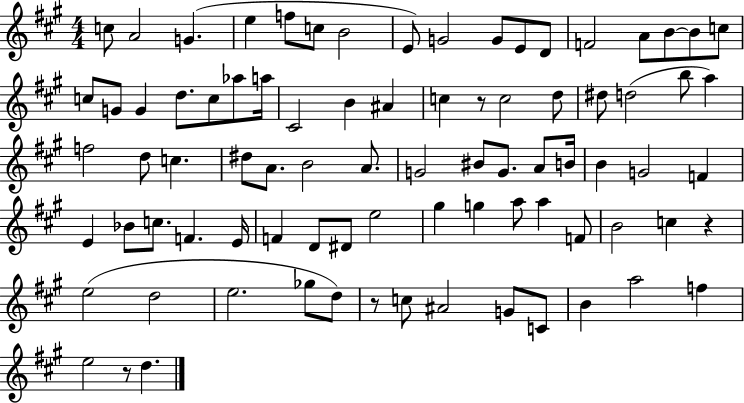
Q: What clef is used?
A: treble